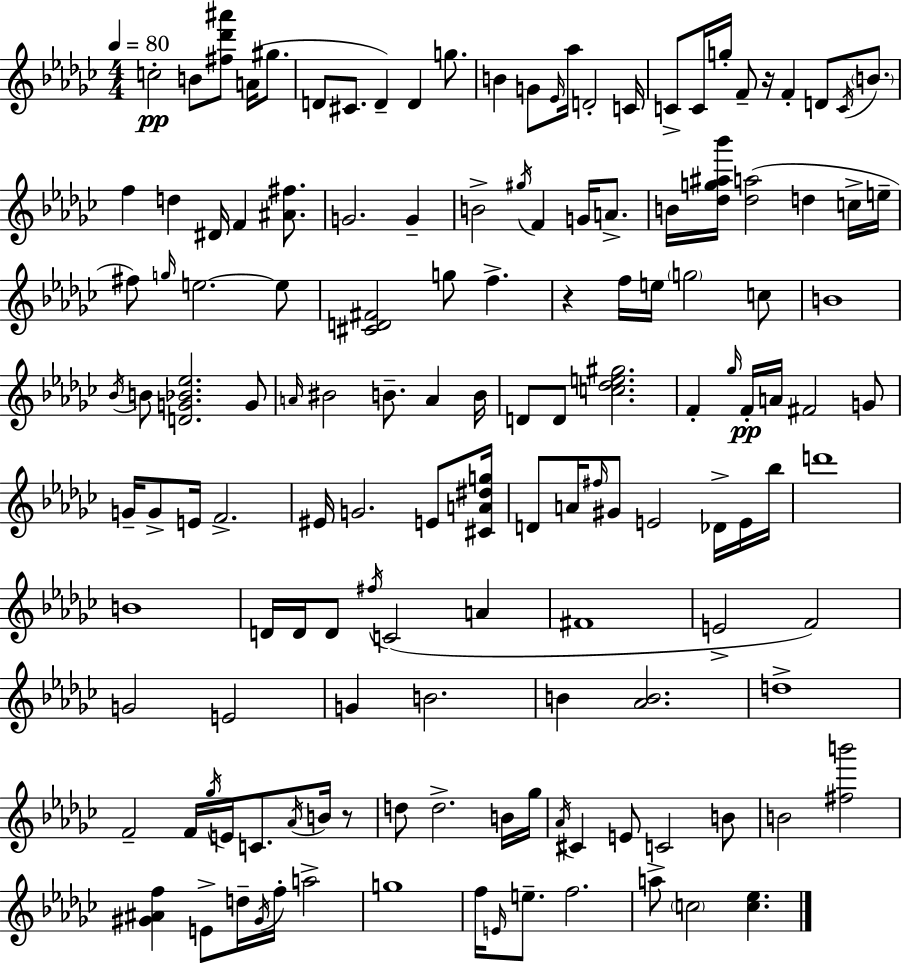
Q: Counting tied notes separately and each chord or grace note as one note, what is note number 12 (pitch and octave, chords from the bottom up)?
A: G4